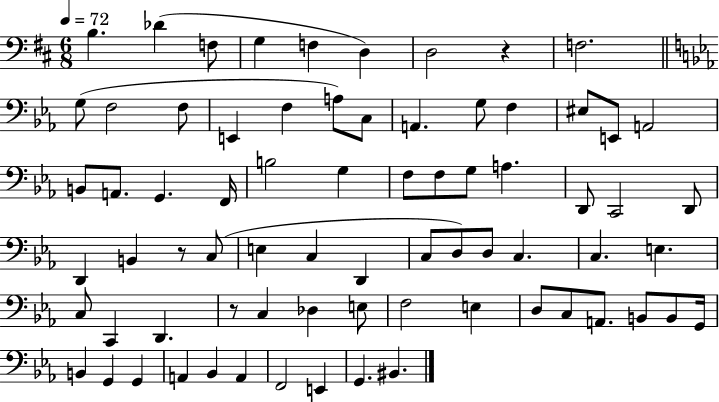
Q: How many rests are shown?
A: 3